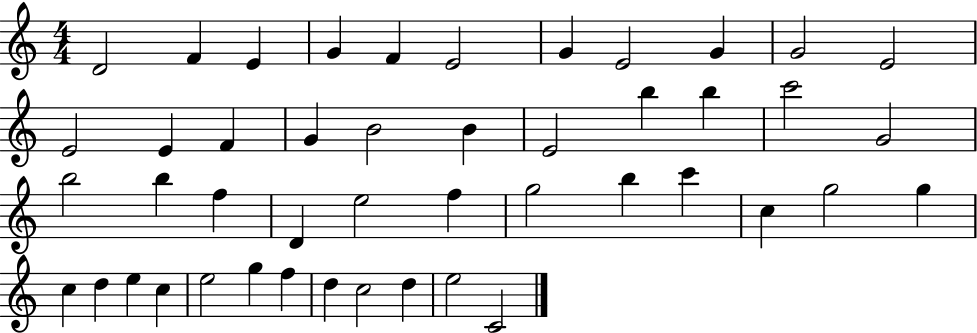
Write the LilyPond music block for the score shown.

{
  \clef treble
  \numericTimeSignature
  \time 4/4
  \key c \major
  d'2 f'4 e'4 | g'4 f'4 e'2 | g'4 e'2 g'4 | g'2 e'2 | \break e'2 e'4 f'4 | g'4 b'2 b'4 | e'2 b''4 b''4 | c'''2 g'2 | \break b''2 b''4 f''4 | d'4 e''2 f''4 | g''2 b''4 c'''4 | c''4 g''2 g''4 | \break c''4 d''4 e''4 c''4 | e''2 g''4 f''4 | d''4 c''2 d''4 | e''2 c'2 | \break \bar "|."
}